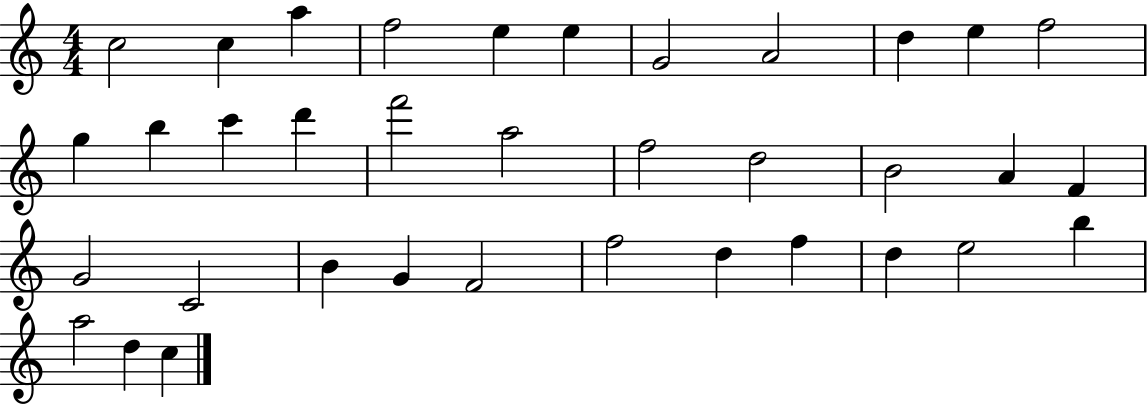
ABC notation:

X:1
T:
M:4/4
L:1/8
K:C
c4 c2 a2 | f4 e2 e2 | G4 A4 | d2 e2 f4 |
g2 b2 c'2 d'2 | f'4 a4 | f4 d4 | B4 A2 F2 |
G4 C4 | B2 G2 F4 | f4 d2 f2 | d2 e4 b2 |
a4 d2 c2 |]